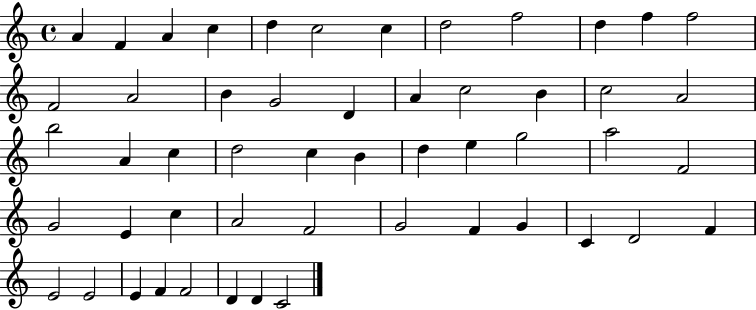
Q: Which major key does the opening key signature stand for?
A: C major